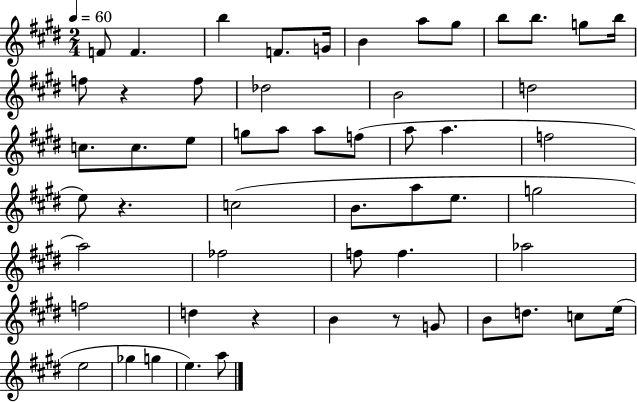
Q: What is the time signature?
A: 2/4